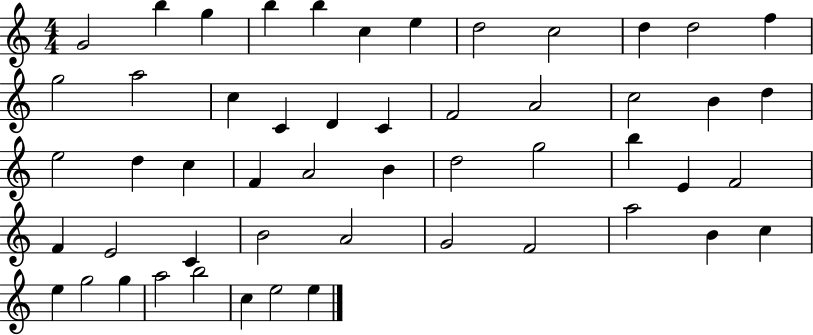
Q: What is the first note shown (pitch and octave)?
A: G4